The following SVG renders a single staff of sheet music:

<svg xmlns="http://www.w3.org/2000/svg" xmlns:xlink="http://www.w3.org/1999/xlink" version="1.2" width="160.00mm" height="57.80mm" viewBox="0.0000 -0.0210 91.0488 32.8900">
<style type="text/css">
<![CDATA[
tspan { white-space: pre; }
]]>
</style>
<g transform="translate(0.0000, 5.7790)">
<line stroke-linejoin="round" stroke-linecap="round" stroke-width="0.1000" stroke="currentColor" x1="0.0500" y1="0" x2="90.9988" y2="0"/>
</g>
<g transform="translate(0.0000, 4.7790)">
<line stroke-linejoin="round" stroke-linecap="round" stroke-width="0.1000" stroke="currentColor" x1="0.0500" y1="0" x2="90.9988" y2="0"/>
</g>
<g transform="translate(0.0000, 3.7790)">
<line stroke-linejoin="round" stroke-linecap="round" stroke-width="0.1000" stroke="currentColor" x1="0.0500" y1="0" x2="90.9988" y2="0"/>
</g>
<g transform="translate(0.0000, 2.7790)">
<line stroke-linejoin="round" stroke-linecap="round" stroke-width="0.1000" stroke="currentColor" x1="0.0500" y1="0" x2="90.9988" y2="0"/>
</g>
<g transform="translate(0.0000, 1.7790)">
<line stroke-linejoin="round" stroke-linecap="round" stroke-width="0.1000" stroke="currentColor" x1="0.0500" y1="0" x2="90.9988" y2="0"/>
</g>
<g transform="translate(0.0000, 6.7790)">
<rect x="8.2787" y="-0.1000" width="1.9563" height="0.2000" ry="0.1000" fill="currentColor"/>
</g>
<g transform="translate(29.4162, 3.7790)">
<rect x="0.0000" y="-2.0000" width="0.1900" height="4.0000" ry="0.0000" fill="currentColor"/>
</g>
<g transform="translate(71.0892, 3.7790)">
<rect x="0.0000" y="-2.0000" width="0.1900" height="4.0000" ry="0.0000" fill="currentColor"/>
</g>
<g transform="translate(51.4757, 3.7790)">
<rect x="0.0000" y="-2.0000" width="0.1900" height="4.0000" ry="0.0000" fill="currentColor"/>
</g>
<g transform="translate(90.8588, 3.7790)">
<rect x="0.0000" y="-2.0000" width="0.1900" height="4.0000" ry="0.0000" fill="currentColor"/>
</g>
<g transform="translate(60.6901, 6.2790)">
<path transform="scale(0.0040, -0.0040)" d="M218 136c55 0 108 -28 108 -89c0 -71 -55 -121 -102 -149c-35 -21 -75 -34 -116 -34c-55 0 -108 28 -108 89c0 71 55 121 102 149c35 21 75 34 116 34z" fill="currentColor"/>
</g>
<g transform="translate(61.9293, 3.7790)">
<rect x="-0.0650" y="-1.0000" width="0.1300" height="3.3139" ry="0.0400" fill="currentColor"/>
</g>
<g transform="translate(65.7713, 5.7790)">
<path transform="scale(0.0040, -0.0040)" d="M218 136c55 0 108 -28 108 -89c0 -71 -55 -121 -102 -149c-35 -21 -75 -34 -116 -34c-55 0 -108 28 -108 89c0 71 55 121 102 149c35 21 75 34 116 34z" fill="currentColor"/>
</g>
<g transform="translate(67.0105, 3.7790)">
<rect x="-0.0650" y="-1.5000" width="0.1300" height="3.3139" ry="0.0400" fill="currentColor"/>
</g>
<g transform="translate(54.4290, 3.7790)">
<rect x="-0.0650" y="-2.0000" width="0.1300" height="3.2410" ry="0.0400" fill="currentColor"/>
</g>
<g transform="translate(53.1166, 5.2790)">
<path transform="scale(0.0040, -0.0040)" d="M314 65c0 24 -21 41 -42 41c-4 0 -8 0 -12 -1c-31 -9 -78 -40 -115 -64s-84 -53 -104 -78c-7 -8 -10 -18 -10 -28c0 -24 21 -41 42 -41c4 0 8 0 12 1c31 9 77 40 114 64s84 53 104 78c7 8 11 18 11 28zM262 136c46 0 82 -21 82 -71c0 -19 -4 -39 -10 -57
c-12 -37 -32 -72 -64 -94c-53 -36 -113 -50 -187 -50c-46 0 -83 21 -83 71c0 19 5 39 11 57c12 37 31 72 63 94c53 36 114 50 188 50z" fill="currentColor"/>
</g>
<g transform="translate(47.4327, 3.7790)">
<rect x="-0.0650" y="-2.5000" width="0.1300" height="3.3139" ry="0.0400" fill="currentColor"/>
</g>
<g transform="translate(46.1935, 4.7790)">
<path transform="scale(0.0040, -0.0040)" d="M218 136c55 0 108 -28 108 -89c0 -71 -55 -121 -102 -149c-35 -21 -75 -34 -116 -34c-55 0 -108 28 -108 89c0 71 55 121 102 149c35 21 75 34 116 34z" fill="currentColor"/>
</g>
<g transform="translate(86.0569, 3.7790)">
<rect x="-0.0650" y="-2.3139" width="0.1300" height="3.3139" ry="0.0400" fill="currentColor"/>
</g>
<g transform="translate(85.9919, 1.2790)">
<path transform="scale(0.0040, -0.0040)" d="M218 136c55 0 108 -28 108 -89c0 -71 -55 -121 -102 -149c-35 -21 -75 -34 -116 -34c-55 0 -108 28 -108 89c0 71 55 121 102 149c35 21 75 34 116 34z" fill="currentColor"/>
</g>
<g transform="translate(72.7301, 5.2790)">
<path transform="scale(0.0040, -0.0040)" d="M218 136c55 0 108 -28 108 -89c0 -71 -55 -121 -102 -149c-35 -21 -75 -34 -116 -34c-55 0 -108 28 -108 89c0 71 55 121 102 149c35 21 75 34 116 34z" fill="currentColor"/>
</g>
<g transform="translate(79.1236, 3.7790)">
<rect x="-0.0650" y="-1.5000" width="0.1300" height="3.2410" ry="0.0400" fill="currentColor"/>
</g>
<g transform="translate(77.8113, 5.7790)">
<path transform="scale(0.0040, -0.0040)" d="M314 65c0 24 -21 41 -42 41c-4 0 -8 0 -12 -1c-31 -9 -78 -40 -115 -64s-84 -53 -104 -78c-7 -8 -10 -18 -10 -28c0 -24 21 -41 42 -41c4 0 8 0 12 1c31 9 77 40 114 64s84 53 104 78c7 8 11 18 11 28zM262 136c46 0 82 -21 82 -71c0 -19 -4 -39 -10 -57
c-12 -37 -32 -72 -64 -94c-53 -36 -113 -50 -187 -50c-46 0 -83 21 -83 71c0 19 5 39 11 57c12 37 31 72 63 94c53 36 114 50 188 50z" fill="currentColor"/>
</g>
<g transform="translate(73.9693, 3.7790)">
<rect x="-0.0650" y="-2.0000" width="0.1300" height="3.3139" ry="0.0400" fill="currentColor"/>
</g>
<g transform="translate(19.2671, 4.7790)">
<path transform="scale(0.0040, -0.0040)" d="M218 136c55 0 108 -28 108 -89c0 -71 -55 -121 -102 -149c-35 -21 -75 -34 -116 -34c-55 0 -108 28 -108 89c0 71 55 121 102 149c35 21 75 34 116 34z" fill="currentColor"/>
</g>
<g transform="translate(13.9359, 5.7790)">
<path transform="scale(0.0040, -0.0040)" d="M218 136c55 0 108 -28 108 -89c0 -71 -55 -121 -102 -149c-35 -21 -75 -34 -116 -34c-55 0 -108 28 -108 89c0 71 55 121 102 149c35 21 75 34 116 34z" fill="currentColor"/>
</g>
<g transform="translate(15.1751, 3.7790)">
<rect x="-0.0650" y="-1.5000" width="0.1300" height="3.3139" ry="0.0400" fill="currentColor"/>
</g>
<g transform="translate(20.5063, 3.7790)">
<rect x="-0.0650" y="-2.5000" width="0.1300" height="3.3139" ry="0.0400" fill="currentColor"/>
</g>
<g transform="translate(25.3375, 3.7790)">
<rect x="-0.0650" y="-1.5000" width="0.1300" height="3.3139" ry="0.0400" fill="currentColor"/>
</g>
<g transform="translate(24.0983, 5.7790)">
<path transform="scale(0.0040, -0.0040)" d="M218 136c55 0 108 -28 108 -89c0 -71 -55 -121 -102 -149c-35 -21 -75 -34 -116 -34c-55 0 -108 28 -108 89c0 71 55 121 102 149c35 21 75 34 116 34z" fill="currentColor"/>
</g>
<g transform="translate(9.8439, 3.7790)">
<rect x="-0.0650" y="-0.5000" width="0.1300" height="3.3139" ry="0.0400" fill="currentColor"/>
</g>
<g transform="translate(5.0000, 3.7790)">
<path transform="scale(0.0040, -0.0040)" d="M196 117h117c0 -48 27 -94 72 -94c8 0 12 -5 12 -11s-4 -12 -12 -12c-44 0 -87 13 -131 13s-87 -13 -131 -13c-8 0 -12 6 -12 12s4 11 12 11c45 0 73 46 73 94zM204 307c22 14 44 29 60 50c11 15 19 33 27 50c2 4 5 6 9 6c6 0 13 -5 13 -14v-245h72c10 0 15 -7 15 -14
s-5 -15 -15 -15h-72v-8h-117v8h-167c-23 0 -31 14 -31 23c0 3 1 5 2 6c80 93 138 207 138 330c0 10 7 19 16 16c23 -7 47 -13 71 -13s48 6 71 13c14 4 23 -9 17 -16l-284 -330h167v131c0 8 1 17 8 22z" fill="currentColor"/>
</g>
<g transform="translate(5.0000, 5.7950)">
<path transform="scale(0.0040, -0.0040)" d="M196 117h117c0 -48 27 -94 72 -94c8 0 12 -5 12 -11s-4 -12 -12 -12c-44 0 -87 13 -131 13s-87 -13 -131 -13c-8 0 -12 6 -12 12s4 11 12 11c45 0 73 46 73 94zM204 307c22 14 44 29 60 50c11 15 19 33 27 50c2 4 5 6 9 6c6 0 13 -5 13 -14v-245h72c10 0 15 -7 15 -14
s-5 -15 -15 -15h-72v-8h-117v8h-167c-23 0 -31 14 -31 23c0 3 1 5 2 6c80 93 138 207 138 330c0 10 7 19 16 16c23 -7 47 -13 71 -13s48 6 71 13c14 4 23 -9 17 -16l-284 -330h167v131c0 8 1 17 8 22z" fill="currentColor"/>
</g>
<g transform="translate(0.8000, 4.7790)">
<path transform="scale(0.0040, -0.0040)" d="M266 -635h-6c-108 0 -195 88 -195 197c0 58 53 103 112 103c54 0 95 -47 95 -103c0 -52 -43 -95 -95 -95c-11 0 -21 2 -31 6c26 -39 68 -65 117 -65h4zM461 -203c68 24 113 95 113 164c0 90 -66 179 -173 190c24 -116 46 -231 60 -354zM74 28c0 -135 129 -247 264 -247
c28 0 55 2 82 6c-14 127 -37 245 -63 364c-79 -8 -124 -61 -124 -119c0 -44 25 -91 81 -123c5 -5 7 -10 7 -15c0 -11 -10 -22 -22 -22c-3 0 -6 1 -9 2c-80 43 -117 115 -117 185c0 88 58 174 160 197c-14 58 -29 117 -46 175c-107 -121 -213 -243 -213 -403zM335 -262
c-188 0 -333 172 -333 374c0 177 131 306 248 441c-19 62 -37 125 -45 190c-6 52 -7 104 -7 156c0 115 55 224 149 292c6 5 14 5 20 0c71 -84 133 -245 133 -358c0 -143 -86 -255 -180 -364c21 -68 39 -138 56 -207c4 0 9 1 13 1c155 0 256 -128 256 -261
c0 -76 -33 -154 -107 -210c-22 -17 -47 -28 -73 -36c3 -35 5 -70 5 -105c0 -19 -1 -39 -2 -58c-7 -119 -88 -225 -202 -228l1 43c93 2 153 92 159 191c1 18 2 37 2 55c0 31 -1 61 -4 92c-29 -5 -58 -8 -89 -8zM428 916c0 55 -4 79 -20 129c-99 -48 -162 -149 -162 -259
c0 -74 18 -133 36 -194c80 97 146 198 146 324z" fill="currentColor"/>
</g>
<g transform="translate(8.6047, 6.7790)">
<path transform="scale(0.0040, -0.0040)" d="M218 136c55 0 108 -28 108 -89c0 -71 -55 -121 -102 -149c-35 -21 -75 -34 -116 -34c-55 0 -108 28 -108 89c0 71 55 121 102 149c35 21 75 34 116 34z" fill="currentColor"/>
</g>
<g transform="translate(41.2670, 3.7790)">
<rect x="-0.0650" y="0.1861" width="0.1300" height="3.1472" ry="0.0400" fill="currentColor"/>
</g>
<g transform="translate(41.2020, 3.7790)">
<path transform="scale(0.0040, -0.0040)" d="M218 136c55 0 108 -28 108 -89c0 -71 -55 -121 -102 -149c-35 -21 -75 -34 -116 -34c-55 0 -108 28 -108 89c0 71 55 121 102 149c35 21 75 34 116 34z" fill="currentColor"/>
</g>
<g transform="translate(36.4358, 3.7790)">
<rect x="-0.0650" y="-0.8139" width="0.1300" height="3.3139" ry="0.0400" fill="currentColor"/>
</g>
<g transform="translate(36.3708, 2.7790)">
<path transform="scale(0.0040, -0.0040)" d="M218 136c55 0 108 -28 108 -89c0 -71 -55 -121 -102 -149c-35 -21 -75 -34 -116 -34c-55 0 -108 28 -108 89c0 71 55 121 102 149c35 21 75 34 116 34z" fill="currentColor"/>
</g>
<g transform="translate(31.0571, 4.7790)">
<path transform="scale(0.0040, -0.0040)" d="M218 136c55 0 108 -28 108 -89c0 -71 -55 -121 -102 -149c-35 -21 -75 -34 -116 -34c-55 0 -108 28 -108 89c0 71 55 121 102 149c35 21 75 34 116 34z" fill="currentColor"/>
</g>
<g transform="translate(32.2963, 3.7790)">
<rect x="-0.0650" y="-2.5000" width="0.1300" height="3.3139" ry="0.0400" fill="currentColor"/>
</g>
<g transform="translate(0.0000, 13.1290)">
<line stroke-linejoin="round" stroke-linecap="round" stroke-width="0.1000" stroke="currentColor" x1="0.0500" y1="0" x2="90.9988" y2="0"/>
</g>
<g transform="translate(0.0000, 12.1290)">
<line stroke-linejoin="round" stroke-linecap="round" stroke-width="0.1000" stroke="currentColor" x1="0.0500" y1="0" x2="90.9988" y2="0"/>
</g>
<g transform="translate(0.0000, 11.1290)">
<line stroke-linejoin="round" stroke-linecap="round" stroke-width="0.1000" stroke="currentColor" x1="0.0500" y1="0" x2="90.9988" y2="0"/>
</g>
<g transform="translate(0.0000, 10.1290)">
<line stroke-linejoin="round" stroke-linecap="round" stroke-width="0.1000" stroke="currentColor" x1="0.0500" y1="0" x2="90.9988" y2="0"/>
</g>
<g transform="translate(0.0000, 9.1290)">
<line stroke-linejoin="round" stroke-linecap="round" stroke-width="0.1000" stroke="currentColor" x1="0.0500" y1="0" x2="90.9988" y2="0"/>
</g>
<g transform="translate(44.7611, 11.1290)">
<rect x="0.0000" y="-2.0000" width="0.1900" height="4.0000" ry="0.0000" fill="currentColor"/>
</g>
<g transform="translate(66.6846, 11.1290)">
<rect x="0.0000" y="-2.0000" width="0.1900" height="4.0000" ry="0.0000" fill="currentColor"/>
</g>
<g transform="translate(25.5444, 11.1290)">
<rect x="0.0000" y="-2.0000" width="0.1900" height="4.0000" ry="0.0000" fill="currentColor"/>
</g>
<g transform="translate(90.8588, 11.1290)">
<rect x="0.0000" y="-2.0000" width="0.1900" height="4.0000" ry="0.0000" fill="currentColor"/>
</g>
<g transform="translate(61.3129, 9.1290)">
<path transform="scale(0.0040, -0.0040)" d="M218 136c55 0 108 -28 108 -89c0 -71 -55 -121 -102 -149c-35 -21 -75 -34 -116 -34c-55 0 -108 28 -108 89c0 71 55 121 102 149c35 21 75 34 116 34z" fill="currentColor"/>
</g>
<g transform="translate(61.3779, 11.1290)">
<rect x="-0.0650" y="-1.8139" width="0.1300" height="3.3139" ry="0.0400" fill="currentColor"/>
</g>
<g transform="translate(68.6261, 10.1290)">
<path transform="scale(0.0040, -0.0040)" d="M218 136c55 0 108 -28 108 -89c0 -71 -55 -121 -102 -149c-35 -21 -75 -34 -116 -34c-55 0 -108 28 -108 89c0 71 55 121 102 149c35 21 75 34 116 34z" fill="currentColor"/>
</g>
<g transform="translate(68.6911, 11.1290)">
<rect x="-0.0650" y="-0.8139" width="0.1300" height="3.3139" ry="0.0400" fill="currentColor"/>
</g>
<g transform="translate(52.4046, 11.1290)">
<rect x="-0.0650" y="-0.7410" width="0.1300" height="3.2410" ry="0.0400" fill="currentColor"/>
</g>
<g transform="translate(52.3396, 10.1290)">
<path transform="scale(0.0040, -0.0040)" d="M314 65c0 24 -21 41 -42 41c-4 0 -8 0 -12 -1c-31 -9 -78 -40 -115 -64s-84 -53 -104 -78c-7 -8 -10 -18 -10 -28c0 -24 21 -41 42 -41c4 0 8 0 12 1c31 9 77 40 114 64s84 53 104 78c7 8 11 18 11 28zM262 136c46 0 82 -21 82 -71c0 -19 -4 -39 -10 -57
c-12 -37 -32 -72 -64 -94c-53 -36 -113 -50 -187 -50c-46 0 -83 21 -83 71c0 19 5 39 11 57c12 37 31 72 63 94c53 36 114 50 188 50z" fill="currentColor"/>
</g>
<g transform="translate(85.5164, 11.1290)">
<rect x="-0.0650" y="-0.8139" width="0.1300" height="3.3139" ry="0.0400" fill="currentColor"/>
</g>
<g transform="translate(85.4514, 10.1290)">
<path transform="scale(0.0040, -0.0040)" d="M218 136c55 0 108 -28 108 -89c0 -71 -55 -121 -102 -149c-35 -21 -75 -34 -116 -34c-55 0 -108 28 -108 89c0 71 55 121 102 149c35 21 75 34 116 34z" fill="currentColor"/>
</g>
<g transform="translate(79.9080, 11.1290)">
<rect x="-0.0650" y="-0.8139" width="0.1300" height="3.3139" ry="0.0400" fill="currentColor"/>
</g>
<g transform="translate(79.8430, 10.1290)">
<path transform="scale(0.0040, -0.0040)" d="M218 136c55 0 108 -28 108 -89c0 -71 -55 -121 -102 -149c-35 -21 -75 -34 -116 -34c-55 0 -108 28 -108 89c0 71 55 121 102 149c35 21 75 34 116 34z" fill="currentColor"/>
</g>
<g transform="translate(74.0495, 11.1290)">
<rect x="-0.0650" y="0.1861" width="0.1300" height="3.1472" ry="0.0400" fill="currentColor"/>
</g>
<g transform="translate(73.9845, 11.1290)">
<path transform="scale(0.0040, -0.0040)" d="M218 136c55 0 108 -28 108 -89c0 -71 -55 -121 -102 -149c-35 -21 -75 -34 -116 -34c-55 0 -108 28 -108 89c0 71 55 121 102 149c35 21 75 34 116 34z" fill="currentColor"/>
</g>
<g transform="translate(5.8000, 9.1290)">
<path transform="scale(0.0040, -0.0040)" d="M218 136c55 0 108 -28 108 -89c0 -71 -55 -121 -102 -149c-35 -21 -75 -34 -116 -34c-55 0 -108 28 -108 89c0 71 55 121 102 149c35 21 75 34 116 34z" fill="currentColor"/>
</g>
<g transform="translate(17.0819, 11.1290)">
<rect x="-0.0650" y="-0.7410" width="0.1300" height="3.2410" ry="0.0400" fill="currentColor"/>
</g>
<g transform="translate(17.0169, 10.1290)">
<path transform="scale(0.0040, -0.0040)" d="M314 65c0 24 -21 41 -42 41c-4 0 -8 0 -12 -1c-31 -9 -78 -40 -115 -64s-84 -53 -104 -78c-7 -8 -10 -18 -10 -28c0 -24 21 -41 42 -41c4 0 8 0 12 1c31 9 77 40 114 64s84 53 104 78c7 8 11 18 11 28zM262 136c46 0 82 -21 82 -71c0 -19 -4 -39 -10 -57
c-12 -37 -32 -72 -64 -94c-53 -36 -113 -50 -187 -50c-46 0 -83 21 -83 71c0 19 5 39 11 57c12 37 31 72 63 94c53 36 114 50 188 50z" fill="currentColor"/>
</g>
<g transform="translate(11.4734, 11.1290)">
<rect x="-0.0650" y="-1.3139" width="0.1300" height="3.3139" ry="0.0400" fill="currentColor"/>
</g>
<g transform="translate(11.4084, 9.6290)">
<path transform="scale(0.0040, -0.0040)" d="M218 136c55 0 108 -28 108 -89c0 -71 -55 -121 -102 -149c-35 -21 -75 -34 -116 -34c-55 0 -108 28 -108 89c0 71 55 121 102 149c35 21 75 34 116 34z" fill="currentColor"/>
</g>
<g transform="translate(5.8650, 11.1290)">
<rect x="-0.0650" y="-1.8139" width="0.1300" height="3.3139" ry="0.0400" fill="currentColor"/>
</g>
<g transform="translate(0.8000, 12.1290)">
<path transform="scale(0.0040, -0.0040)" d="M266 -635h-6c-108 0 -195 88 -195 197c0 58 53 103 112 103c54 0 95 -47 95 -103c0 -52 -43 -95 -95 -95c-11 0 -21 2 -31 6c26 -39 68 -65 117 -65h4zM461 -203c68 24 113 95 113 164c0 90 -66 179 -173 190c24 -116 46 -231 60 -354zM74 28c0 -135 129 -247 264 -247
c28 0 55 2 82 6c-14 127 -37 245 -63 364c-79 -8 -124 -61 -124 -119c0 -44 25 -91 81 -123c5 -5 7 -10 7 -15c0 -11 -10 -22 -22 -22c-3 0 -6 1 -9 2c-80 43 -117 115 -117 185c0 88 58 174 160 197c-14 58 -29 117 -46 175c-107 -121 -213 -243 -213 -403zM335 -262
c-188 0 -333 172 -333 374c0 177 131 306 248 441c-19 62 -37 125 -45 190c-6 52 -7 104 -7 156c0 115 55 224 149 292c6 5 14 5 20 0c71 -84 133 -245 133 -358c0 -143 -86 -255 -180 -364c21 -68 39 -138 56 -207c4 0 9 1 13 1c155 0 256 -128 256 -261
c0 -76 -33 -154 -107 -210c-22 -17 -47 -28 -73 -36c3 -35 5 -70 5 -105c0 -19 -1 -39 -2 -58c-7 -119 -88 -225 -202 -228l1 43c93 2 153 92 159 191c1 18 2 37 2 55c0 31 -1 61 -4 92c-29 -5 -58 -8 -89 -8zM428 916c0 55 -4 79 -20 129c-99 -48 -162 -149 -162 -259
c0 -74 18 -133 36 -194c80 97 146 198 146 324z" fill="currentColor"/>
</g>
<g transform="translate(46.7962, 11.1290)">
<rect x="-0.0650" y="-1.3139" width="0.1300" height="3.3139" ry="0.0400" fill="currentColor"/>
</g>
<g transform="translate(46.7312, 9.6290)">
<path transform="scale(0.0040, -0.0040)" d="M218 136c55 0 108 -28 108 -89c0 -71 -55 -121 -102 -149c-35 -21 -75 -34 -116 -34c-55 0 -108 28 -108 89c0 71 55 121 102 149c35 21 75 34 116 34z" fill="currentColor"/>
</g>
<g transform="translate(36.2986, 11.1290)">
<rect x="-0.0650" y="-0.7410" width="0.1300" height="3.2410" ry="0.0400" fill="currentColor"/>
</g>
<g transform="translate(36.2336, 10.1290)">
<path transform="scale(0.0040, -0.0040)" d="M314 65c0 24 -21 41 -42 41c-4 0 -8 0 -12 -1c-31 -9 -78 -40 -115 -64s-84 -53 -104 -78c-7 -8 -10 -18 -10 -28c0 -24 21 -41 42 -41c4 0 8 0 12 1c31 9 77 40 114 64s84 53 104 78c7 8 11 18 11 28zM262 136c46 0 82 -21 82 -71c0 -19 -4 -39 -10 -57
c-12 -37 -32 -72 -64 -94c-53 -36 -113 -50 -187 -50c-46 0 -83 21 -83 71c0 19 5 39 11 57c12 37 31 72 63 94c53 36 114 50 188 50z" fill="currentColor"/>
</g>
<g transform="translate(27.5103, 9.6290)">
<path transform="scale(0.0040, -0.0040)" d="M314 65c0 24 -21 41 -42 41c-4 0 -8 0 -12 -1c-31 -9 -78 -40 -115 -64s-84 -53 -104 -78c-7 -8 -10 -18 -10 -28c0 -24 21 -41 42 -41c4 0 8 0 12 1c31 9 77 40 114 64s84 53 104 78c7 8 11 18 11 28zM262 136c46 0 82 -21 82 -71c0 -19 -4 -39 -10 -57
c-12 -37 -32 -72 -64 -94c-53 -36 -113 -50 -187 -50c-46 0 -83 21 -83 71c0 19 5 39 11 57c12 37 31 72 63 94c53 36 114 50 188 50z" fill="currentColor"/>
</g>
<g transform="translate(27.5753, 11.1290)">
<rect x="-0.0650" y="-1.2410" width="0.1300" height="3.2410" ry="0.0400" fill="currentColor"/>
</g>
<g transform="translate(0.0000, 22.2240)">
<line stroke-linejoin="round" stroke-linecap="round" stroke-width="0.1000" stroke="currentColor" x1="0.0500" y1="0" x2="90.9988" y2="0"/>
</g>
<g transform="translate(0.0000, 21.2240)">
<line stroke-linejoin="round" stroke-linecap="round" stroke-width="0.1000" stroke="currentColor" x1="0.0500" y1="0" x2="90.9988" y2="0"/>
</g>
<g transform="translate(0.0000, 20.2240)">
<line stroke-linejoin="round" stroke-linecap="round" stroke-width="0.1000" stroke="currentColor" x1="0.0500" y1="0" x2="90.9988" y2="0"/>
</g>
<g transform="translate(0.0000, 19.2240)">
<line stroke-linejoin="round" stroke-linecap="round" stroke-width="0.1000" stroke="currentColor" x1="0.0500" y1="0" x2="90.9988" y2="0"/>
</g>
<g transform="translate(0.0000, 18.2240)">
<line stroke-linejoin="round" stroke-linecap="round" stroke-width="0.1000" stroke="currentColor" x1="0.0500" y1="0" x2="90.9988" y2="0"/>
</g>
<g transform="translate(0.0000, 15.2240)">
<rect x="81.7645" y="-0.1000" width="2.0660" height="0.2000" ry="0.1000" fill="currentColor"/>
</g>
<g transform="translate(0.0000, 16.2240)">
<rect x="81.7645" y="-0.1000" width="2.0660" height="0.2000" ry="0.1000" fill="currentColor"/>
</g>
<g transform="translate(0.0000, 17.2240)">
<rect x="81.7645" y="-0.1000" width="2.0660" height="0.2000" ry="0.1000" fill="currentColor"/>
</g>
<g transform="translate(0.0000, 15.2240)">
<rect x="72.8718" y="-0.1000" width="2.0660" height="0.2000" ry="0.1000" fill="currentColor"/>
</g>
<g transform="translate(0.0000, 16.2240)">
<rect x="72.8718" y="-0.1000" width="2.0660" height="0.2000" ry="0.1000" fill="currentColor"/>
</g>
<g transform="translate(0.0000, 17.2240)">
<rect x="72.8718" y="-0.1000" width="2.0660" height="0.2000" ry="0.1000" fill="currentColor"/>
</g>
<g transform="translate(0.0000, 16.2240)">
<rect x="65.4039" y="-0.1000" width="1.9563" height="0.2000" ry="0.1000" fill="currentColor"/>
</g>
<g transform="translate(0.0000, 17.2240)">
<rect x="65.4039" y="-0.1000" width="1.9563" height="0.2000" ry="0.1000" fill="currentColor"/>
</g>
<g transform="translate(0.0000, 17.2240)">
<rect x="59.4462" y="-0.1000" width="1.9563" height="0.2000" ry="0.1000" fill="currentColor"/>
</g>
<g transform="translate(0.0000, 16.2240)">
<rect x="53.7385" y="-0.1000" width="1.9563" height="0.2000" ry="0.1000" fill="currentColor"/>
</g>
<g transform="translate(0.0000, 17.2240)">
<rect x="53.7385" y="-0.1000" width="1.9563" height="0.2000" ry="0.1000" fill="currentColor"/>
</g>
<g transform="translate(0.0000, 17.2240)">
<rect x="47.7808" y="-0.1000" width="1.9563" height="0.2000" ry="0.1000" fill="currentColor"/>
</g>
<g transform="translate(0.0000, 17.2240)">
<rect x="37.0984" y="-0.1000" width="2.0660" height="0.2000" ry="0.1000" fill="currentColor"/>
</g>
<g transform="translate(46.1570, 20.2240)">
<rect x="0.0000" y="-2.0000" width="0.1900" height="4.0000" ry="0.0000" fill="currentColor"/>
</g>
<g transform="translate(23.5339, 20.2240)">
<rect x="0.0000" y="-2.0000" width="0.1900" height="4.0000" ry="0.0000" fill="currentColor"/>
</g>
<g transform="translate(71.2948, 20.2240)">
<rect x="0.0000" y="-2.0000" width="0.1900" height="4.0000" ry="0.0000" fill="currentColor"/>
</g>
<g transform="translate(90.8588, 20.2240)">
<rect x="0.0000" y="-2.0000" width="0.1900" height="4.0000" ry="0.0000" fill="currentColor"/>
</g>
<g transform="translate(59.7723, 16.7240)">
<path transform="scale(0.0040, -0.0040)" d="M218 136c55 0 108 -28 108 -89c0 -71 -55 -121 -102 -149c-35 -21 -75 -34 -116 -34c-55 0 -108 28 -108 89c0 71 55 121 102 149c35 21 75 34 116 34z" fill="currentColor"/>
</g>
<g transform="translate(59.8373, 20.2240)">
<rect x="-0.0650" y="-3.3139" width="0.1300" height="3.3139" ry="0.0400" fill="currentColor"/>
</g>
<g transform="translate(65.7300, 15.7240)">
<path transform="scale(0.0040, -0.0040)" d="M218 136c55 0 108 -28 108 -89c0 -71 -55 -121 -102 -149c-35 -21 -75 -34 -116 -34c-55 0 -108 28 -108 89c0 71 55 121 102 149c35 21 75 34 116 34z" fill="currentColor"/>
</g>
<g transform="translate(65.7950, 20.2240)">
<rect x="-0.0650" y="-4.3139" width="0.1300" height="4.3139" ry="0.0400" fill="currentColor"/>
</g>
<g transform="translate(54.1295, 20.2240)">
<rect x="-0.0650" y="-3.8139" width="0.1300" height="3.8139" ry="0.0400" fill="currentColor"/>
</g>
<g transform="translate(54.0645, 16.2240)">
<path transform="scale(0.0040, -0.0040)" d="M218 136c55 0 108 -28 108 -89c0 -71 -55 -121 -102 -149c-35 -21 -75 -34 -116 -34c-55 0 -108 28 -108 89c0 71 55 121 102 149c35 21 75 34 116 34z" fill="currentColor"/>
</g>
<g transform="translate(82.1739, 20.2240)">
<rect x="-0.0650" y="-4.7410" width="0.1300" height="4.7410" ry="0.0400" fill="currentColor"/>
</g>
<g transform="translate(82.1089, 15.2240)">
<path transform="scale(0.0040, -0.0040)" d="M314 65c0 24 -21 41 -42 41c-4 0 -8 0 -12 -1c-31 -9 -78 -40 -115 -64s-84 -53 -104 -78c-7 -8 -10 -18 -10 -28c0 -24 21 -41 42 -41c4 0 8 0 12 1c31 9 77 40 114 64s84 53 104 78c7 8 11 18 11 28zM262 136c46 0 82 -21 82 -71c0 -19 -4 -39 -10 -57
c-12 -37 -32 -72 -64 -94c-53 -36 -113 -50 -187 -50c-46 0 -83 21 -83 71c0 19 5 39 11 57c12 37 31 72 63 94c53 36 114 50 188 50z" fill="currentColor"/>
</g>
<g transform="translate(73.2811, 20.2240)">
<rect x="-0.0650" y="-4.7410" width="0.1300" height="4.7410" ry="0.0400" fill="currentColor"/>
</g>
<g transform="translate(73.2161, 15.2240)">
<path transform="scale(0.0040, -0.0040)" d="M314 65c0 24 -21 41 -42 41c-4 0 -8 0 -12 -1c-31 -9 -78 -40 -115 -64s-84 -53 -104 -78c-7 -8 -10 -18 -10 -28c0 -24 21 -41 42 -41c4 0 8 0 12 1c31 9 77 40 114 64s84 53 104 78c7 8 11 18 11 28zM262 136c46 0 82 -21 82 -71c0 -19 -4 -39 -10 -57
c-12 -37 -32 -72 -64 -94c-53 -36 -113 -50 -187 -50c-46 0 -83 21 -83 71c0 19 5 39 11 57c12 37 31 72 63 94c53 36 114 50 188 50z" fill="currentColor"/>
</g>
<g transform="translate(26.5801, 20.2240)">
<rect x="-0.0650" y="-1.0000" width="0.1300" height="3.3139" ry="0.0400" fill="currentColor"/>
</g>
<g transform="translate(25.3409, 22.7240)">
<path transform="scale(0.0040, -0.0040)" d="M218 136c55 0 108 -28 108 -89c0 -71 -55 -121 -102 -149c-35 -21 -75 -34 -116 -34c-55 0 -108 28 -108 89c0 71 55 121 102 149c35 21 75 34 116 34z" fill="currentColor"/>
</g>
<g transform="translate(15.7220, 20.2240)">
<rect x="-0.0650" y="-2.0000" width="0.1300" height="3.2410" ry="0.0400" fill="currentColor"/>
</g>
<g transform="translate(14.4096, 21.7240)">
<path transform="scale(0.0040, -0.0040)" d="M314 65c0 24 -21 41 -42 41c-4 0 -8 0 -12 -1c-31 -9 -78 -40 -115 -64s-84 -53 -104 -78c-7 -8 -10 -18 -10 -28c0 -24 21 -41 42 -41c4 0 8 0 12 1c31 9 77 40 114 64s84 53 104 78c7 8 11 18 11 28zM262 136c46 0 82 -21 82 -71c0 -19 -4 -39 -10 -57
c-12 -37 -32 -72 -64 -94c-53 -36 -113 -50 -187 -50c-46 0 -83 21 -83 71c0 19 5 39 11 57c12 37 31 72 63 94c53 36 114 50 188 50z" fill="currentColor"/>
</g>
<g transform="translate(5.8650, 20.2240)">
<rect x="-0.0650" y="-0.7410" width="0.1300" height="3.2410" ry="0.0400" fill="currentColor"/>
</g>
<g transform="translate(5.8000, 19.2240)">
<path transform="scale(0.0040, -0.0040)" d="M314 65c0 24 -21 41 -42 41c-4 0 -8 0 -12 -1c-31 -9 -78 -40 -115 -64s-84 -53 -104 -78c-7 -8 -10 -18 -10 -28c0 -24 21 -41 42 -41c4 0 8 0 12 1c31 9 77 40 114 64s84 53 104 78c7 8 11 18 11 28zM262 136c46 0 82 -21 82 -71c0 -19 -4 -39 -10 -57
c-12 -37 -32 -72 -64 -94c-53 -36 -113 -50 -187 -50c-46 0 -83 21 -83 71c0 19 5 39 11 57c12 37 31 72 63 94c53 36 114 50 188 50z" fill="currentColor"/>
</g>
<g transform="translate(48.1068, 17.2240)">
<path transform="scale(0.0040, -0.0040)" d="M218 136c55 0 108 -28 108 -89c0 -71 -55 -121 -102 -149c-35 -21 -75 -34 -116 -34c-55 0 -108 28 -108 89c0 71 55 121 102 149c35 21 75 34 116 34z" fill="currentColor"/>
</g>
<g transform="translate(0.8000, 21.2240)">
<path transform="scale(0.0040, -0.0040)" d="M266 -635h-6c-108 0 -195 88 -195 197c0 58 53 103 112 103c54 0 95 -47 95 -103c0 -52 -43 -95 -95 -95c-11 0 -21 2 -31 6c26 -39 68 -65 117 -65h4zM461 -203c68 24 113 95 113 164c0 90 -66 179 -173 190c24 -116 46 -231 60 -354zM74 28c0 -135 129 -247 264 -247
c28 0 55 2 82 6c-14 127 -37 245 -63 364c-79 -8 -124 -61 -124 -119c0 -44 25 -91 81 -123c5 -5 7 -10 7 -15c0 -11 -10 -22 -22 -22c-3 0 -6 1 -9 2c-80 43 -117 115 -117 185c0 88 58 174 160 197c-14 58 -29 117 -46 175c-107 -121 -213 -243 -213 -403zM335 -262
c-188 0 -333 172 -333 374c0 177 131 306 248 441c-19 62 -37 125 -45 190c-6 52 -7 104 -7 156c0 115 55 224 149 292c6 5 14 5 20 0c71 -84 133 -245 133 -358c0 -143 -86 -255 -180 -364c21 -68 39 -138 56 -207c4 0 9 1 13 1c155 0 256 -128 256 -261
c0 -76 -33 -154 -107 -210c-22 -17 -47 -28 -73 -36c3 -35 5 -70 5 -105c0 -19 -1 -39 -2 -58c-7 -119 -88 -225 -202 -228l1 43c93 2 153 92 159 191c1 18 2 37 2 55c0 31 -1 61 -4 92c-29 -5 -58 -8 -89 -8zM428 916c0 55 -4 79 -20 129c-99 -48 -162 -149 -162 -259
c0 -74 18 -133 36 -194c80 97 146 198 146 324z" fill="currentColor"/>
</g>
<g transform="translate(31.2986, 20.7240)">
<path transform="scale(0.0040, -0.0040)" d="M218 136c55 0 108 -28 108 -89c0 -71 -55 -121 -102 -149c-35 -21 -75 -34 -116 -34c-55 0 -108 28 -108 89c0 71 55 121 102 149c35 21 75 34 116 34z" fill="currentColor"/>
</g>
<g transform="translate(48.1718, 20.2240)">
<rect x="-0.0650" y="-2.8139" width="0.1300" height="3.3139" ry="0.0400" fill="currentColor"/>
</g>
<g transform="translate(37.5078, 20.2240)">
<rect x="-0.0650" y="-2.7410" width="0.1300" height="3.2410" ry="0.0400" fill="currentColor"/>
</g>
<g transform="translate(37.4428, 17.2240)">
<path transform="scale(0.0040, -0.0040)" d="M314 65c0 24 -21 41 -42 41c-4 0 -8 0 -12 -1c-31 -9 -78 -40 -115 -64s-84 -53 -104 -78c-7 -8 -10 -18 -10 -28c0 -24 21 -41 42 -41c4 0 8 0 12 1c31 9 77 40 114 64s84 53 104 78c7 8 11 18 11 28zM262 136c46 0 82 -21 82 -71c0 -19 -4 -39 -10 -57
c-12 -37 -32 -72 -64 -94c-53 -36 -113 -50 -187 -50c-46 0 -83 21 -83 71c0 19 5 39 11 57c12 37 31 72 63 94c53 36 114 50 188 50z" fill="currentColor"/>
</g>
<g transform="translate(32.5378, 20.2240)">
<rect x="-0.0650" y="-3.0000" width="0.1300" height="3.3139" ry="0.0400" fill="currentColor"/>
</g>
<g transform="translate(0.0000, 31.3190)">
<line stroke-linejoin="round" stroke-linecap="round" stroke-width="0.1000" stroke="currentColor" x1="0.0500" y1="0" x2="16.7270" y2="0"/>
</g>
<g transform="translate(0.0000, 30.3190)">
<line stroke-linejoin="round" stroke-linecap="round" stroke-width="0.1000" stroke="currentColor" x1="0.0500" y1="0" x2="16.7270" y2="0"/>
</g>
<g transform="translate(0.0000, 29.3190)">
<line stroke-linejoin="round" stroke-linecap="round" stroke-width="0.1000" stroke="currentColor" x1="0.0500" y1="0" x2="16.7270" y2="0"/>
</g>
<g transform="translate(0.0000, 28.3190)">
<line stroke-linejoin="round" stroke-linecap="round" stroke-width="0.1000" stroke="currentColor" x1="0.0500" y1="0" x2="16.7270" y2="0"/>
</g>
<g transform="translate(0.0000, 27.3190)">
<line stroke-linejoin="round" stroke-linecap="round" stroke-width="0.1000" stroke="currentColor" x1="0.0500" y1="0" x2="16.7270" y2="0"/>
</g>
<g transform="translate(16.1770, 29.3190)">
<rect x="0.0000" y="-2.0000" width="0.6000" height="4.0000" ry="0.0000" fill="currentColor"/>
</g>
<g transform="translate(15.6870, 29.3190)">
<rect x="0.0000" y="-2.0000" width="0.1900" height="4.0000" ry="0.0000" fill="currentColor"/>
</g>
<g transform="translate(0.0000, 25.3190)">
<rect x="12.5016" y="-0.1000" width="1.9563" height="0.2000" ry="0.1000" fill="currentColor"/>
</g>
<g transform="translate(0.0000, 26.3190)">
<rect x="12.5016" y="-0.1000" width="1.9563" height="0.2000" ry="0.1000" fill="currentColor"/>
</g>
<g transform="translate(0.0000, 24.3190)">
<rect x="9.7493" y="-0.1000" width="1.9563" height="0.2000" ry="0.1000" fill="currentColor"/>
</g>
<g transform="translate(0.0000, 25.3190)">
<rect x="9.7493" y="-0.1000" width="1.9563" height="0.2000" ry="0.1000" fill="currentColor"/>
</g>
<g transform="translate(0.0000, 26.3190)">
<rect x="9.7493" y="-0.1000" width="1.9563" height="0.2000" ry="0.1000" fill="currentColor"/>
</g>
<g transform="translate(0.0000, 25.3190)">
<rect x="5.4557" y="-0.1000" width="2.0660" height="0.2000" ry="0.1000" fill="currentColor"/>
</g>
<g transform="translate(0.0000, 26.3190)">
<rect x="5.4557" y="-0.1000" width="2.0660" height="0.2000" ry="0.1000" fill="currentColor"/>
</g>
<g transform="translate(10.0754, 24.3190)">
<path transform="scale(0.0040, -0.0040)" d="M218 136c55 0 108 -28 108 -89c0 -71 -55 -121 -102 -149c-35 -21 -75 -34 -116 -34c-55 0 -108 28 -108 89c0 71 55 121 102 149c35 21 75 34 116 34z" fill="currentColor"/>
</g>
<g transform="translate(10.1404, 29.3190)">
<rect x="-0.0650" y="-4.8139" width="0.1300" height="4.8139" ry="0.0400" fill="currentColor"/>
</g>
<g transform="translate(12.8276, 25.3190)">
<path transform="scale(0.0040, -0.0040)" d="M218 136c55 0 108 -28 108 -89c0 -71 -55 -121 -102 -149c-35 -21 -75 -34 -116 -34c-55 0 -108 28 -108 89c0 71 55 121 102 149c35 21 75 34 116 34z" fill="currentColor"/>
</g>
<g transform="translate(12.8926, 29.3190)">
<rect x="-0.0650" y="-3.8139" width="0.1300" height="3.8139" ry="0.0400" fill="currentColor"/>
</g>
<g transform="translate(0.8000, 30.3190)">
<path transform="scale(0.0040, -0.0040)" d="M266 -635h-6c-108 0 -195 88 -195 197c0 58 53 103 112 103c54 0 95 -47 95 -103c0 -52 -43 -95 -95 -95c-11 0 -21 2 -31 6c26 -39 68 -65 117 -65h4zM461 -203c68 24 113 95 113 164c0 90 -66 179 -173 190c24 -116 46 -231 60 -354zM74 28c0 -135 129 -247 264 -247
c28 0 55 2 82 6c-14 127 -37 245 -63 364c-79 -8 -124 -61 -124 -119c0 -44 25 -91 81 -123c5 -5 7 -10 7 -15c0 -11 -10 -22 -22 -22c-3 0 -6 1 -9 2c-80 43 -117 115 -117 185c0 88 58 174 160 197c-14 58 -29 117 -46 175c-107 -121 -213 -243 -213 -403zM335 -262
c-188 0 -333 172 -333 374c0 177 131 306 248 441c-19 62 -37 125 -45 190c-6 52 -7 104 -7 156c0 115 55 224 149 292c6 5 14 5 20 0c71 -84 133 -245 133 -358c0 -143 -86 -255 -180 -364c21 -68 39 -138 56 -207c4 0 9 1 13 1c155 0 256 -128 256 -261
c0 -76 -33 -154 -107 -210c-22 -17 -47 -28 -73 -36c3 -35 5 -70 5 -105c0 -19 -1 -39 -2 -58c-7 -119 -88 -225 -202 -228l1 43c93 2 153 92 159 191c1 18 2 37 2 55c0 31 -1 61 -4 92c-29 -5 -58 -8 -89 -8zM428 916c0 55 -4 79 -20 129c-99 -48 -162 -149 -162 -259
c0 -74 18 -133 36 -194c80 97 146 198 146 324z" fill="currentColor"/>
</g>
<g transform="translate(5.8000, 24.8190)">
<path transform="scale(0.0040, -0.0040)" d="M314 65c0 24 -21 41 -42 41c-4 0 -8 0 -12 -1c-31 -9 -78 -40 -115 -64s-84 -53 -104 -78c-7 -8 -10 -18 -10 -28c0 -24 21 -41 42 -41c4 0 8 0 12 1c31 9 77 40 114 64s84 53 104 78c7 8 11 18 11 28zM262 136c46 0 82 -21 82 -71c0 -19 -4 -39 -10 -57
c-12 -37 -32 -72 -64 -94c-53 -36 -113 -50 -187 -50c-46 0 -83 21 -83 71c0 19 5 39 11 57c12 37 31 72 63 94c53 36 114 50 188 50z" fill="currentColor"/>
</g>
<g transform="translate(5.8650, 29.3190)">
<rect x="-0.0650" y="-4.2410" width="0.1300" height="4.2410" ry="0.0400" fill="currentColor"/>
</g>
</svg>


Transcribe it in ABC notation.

X:1
T:
M:4/4
L:1/8
K:C
C2 E2 G2 E2 | G2 d2 B2 G2 | F4 D2 E2 | F2 E4 g2 |
f2 e2 d4 | e4 d4 | e2 d4 f2 | d2 B2 d2 d2 |
d4 F4 | D2 A2 a4 | a2 c'2 b2 d'2 | e'4 e'4 |
d'4 e'2 c'2 |]